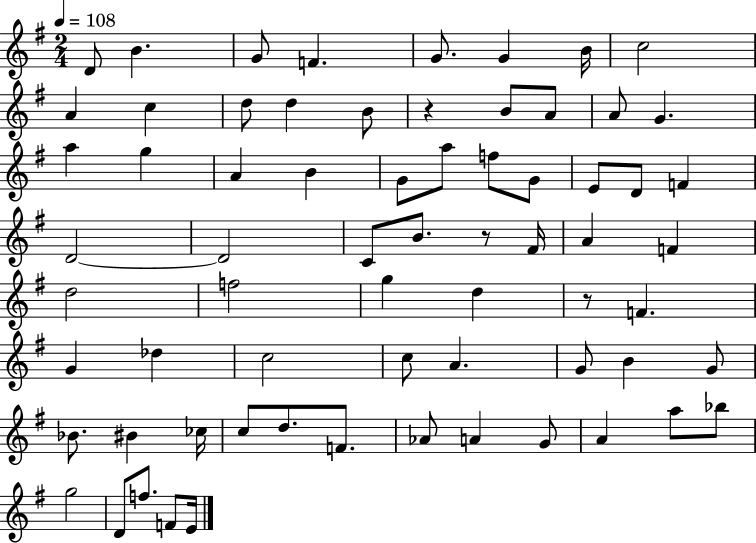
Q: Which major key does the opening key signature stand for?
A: G major